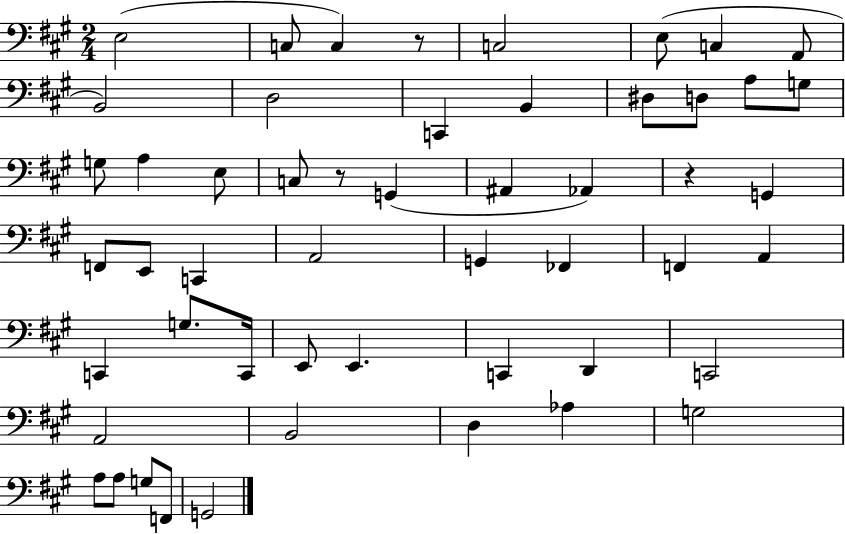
{
  \clef bass
  \numericTimeSignature
  \time 2/4
  \key a \major
  e2( | c8 c4) r8 | c2 | e8( c4 a,8 | \break b,2) | d2 | c,4 b,4 | dis8 d8 a8 g8 | \break g8 a4 e8 | c8 r8 g,4( | ais,4 aes,4) | r4 g,4 | \break f,8 e,8 c,4 | a,2 | g,4 fes,4 | f,4 a,4 | \break c,4 g8. c,16 | e,8 e,4. | c,4 d,4 | c,2 | \break a,2 | b,2 | d4 aes4 | g2 | \break a8 a8 g8 f,8 | g,2 | \bar "|."
}